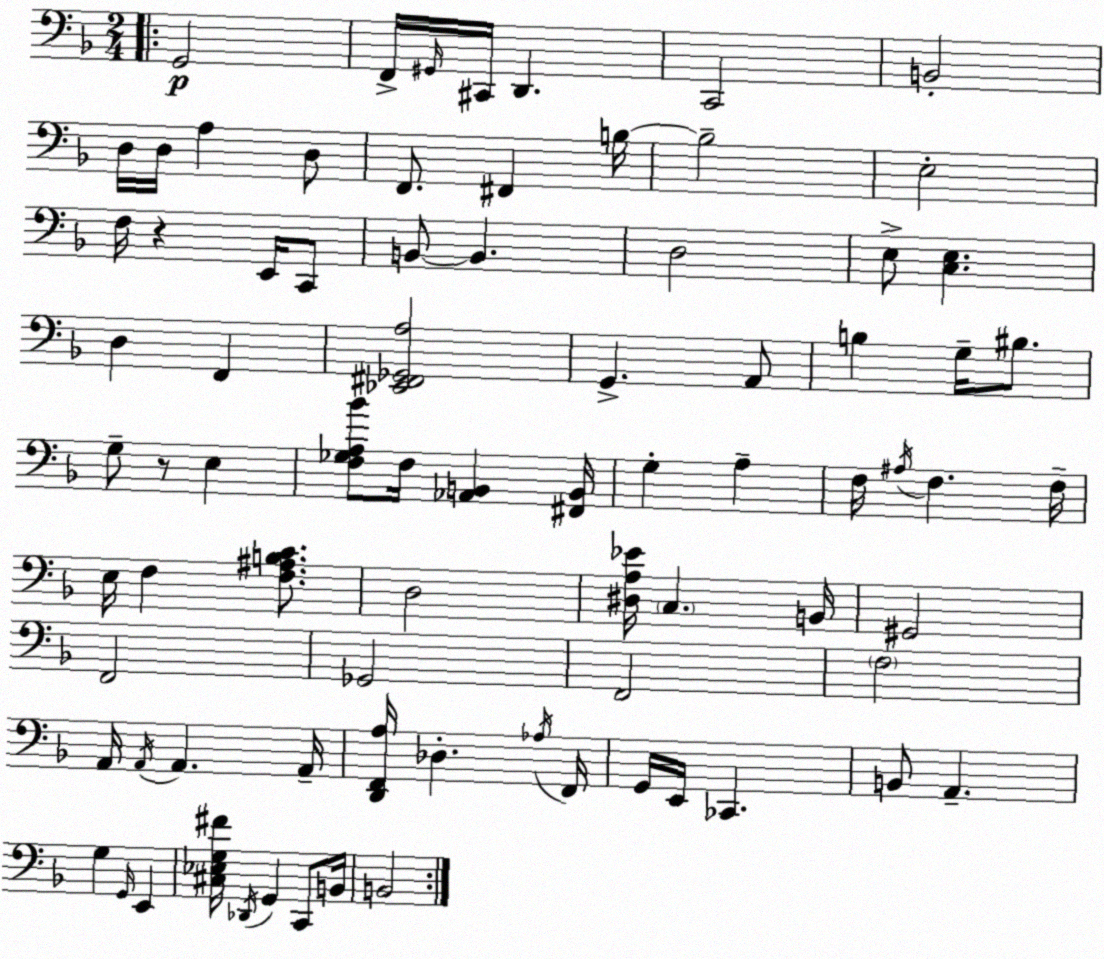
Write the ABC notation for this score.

X:1
T:
M:2/4
L:1/8
K:F clef=bass
|: !p!G,,4 | !accent!F,,/2 {^G,,/2} ^C,,/2 D,,3 | C,,4 | .=B,,4 |
D,/2 D,/2 A,2 D, | F,,3/2 ^F,,2 =B,/2- | !tenuto!=B,4 | .E,4 |
F,/2 z2 E,,/2 C,, | =B,,- =B,,3 | D,4 | !accent!E, [C,E,]3 |
D,2 F,,2 | [_E,,^F,,_G,,A,]4 | !accent!G,,3 A,, | =B,2 !tenuto!G,/2 ^B,3/2 |
!tenuto!G, z E,2 | [F,_G,A,B] F,/2 [_A,,=B,,]2 [^F,,=B,,]/2 | .G,2 !tenuto!A,2 | F,/2 {/^A,/2} F,3 !tenuto!F,/2 |
E,/2 F,2 [F,^A,=B,C]3/2 | D,4 | [^D,A,_E]/2 C,3 =B,,/2 | ^G,,4 |
F,,4 | _G,,4 | F,,4 | F,4 |
A,,/2 {/A,,/2} A,,3 !tenuto!A,,/2 | [D,,F,,A,]/2 ._D,3 {/_A,/2} F,,/2 | G,,/2 E,,/2 _C,,3 | =B,, !tenuto!A,,3 |
G,2 {G,,/2} E,,2 | [^C,_E,G,^F]/2 {/_D,,/2} G,,2 =C,, =B,,/2 | =B,,4 :|